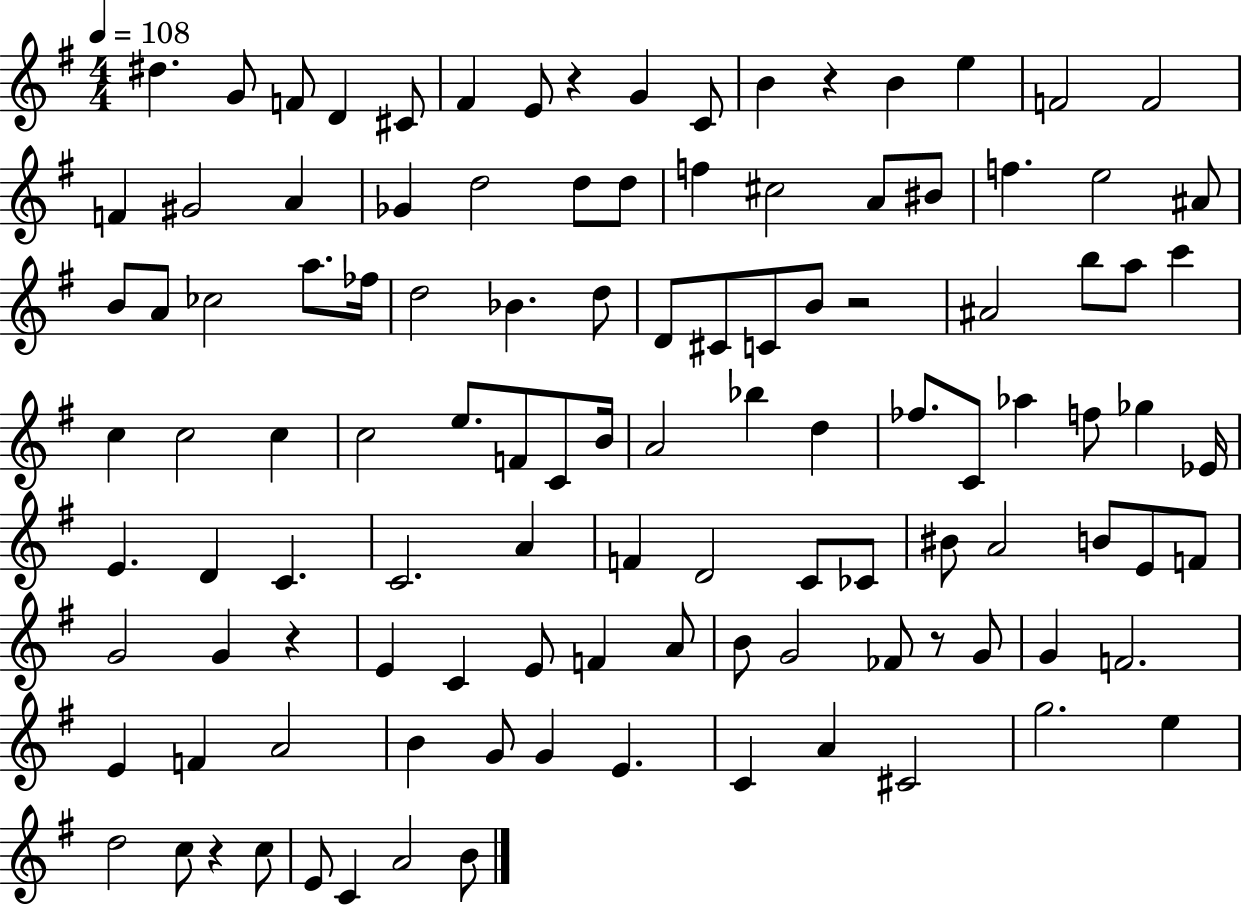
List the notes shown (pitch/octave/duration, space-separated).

D#5/q. G4/e F4/e D4/q C#4/e F#4/q E4/e R/q G4/q C4/e B4/q R/q B4/q E5/q F4/h F4/h F4/q G#4/h A4/q Gb4/q D5/h D5/e D5/e F5/q C#5/h A4/e B#4/e F5/q. E5/h A#4/e B4/e A4/e Cb5/h A5/e. Fb5/s D5/h Bb4/q. D5/e D4/e C#4/e C4/e B4/e R/h A#4/h B5/e A5/e C6/q C5/q C5/h C5/q C5/h E5/e. F4/e C4/e B4/s A4/h Bb5/q D5/q Fb5/e. C4/e Ab5/q F5/e Gb5/q Eb4/s E4/q. D4/q C4/q. C4/h. A4/q F4/q D4/h C4/e Cb4/e B#4/e A4/h B4/e E4/e F4/e G4/h G4/q R/q E4/q C4/q E4/e F4/q A4/e B4/e G4/h Fb4/e R/e G4/e G4/q F4/h. E4/q F4/q A4/h B4/q G4/e G4/q E4/q. C4/q A4/q C#4/h G5/h. E5/q D5/h C5/e R/q C5/e E4/e C4/q A4/h B4/e